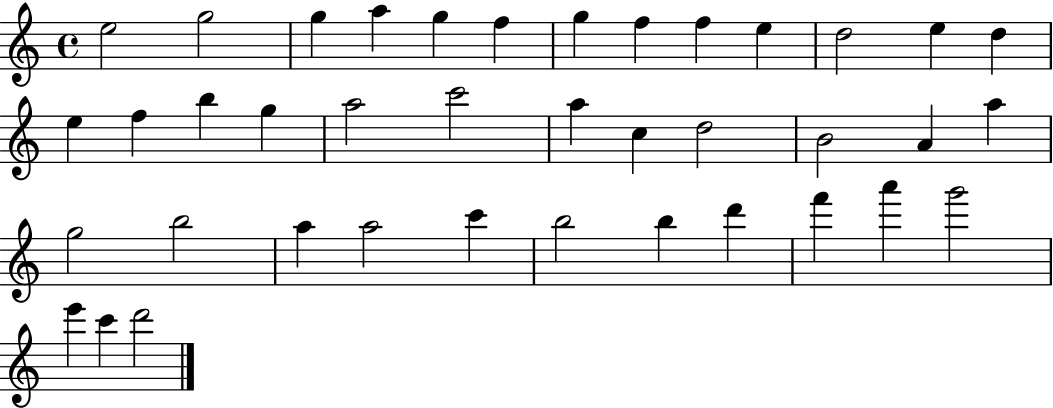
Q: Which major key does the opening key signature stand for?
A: C major